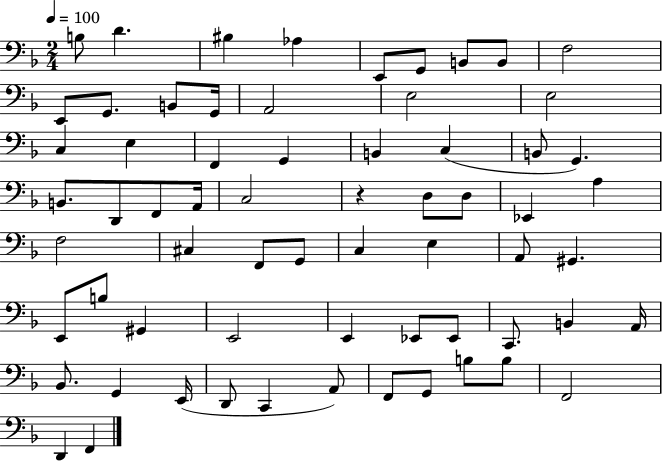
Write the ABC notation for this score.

X:1
T:
M:2/4
L:1/8
Q:1/4=100
K:F clef=bass
=B, D3 | ^B,2 _A,2 | E,, G,, =B,, =B,, | F,4 |
E,, G,,3/2 =B,, G,,/2 | A,,4 | E,4 | E,4 |
C,2 E,2 | F,,2 G,,2 | =B,,2 (C,2 | =B,, G,,3) |
=B,,3/2 D,, F,, A,,/2 | C,4 | z2 D, D, | _E,,2 A,2 |
F,4 | ^C,2 F,, G,, | C,2 E,2 | A,, ^G,,3 |
E,, =B, ^G,,2 | E,,4 | E,,2 _E,, _E,, | C,,3/2 =B,,2 A,,/2 |
B,,3/2 G,,2 (E,,/2 | D,, C,,2 A,,) | F,, G,, =B, =B, | F,,4 |
D,,2 F,,2 |]